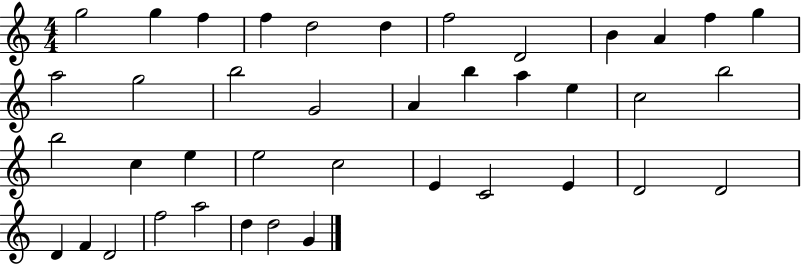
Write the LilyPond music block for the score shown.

{
  \clef treble
  \numericTimeSignature
  \time 4/4
  \key c \major
  g''2 g''4 f''4 | f''4 d''2 d''4 | f''2 d'2 | b'4 a'4 f''4 g''4 | \break a''2 g''2 | b''2 g'2 | a'4 b''4 a''4 e''4 | c''2 b''2 | \break b''2 c''4 e''4 | e''2 c''2 | e'4 c'2 e'4 | d'2 d'2 | \break d'4 f'4 d'2 | f''2 a''2 | d''4 d''2 g'4 | \bar "|."
}